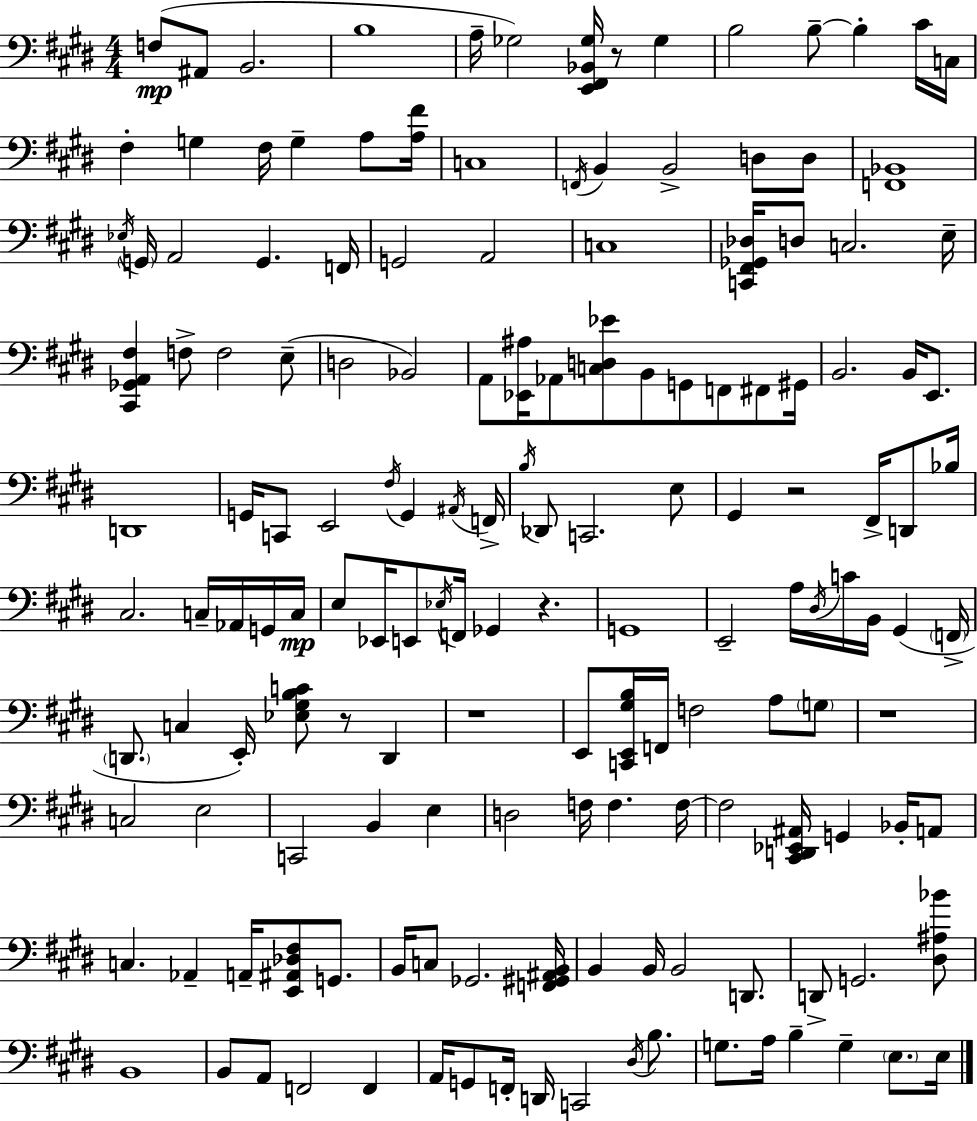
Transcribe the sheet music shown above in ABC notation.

X:1
T:
M:4/4
L:1/8
K:E clef=bass
(!mp!=F, ^A,, B,,6 | B,8 | !tenuto!A,/2 _G,4) [E,,F,,_B,,_G,]/2 z _G,2 | B,4 !tenuto!B,- .B,2 C/2 =C,/2 |
.F,2 =G,2 F,/2 !tenuto!=G,2 A, [A,F]/2 | =C,8 | {/=F,,/2} B,,2 !accent!B,,4 =D, =D, | [=F,,_B,,]8 |
{/_E,/2} =G,,/2 A,,4 =G,,3 =F,,/2 | =G,,4 A,,4 | =C,8 | [=C,,F,,_G,,_D,]/2 =D, =C,6 !tenuto!E,/2 |
[C,,_G,,A,,F,]2 !accent!=F, =F,4 (!tenuto!E, | =D,4 _B,,4) | A,, [_E,,^A,]/2 _A,, [=C,=D,_E] B,, =G,, =F,, ^F,, ^G,,/2 | B,,6 B,,/2 E,,3/2 |
=D,,8 | =G,,/2 =C,, E,,4 {/F,/2} =G,,2 {/^A,,/2} !accent!=F,,/2 | {/B,/2} _D,, =C,,6 E, | G,,2 z4 !accent!F,,/2 =D,, _B,/2 |
C,6 !tenuto!=C,/2 _A,,/2 =G,,/2 !mp!=C,/2 | E, _E,,/2 =E,, {/_E,/2} =F,,/2 _G,,2 z3 | =G,,8 | !tenuto!E,,4 A,/2 {/D,/2} =C/2 B,,/2 (G,,2 !accent!=F,,/2 |
=D,,3/2 =C,2 .E,,/2) [_E,G,B,=C] z =D,,2 | z8 | E,, [=C,,E,,G,B,]/2 =F,,/2 =F,4 A, =G, | z8 |
=C,4 E,4 | =C,,4 B,,2 E,2 | =D,4 =F,/2 =F,3 =F,/2- | =F,4 [C,,=D,,_E,,^A,,]/2 =G,,2 ._B,,/2 =A,, |
=C,3 !tenuto!_A,,2 !tenuto!=A,,/2 [E,,^A,,_D,F,] =G,,3/2 | B,,/2 =C, _G,,6 [=F,,^G,,^A,,B,,]/2 | B,,2 B,,/2 B,,4 =D,,3/2 | !accent!=D,, =G,,6 [^D,^A,_B] |
B,,8 | B,, A,, =F,,4 =F,,2 | A,,/2 =G,, .=F,,/2 =D,,/2 =C,,4 {/^D,/2} B,3/2 | =G,3/2 A,/2 !tenuto!B,2 !tenuto!=G,2 E,3/2 E,/2 |]